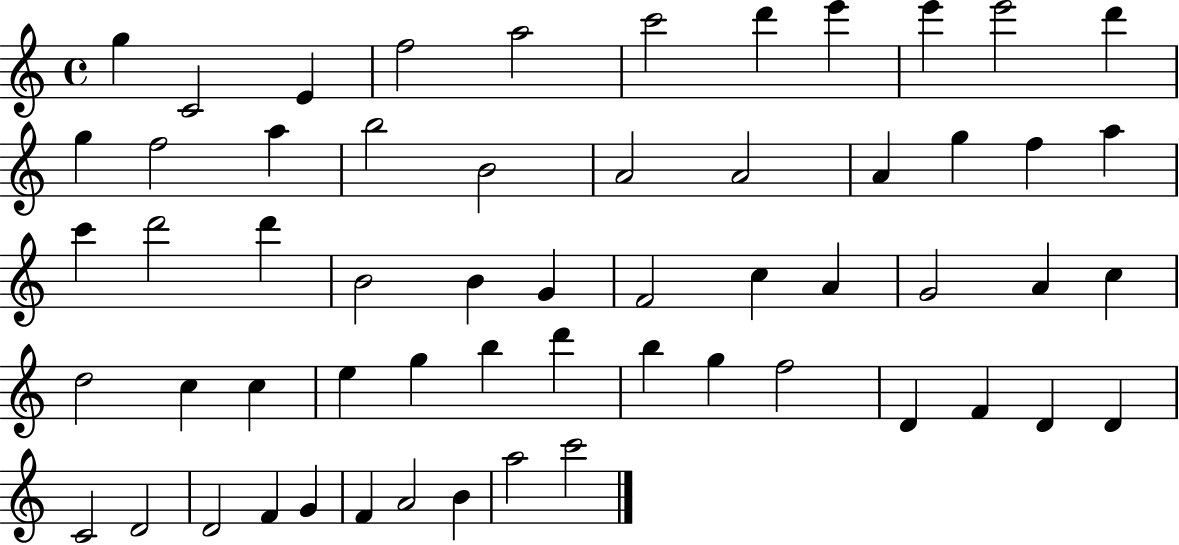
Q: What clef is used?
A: treble